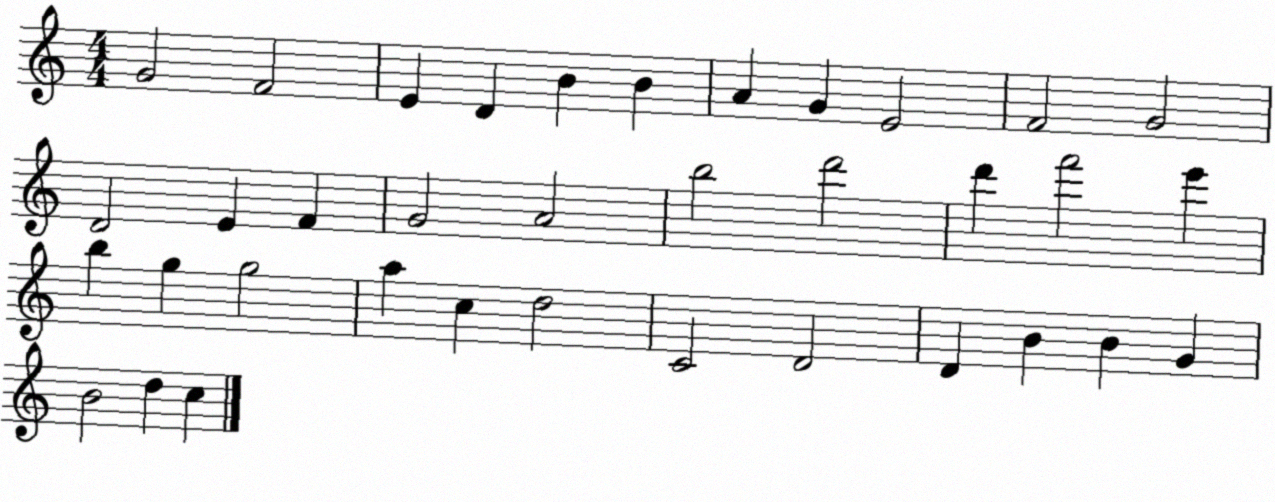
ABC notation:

X:1
T:
M:4/4
L:1/8
K:C
G4 F4 | E2 D2 B2 B2 | A2 G2 E4 | F4 G4 |
D4 E2 F2 | G4 A4 | b4 d'4 | d'2 f'4 e'2 |
b2 g2 g4 | a2 c2 d4 | C4 D4 | D2 B2 B2 G2 |
B4 d2 c2 |]